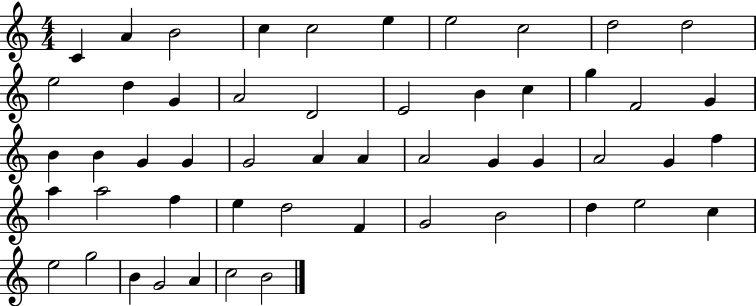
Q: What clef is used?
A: treble